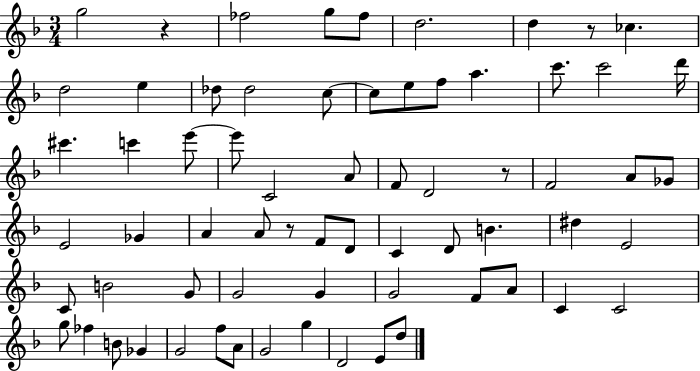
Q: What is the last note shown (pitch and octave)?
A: D5